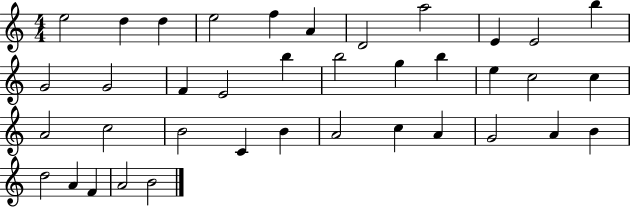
{
  \clef treble
  \numericTimeSignature
  \time 4/4
  \key c \major
  e''2 d''4 d''4 | e''2 f''4 a'4 | d'2 a''2 | e'4 e'2 b''4 | \break g'2 g'2 | f'4 e'2 b''4 | b''2 g''4 b''4 | e''4 c''2 c''4 | \break a'2 c''2 | b'2 c'4 b'4 | a'2 c''4 a'4 | g'2 a'4 b'4 | \break d''2 a'4 f'4 | a'2 b'2 | \bar "|."
}